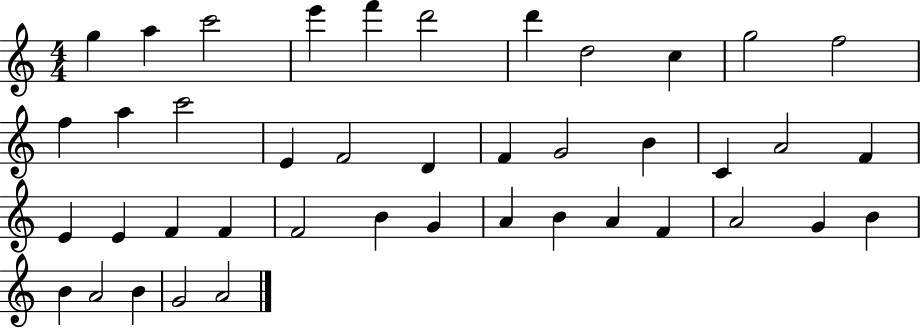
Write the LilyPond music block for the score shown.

{
  \clef treble
  \numericTimeSignature
  \time 4/4
  \key c \major
  g''4 a''4 c'''2 | e'''4 f'''4 d'''2 | d'''4 d''2 c''4 | g''2 f''2 | \break f''4 a''4 c'''2 | e'4 f'2 d'4 | f'4 g'2 b'4 | c'4 a'2 f'4 | \break e'4 e'4 f'4 f'4 | f'2 b'4 g'4 | a'4 b'4 a'4 f'4 | a'2 g'4 b'4 | \break b'4 a'2 b'4 | g'2 a'2 | \bar "|."
}